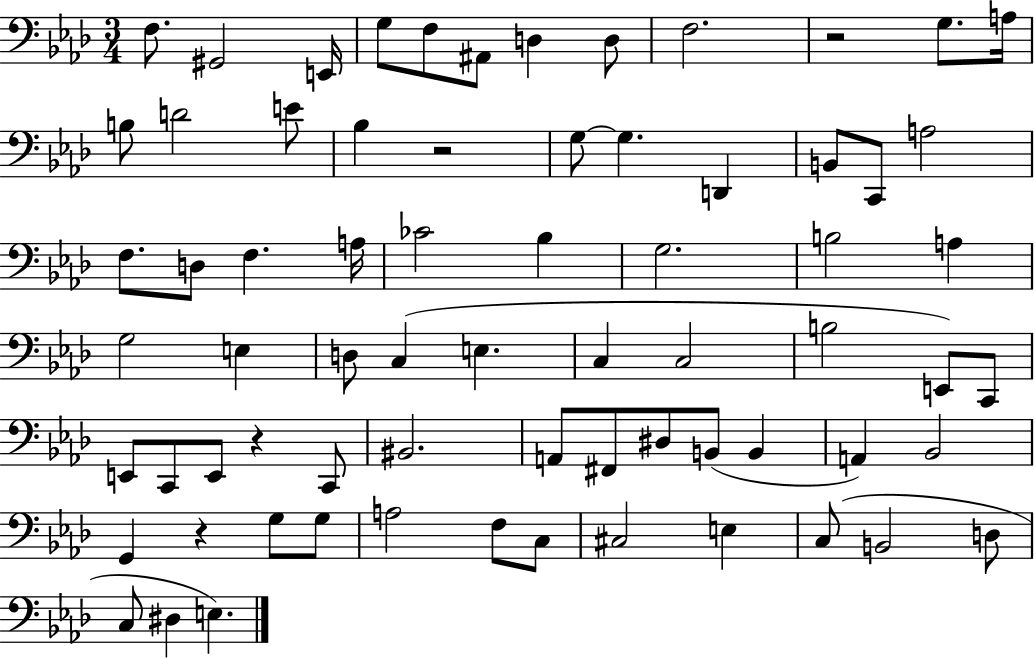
F3/e. G#2/h E2/s G3/e F3/e A#2/e D3/q D3/e F3/h. R/h G3/e. A3/s B3/e D4/h E4/e Bb3/q R/h G3/e G3/q. D2/q B2/e C2/e A3/h F3/e. D3/e F3/q. A3/s Cb4/h Bb3/q G3/h. B3/h A3/q G3/h E3/q D3/e C3/q E3/q. C3/q C3/h B3/h E2/e C2/e E2/e C2/e E2/e R/q C2/e B#2/h. A2/e F#2/e D#3/e B2/e B2/q A2/q Bb2/h G2/q R/q G3/e G3/e A3/h F3/e C3/e C#3/h E3/q C3/e B2/h D3/e C3/e D#3/q E3/q.